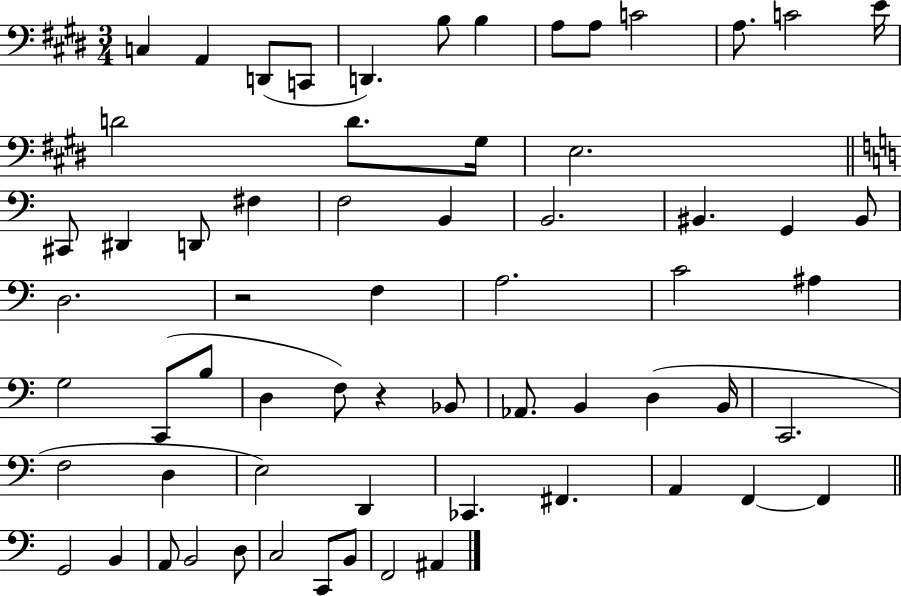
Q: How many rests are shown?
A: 2